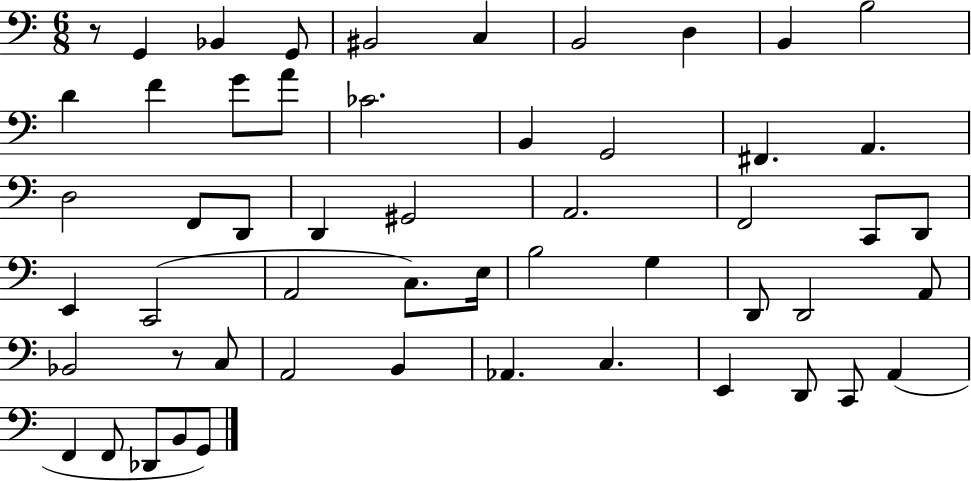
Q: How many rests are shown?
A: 2